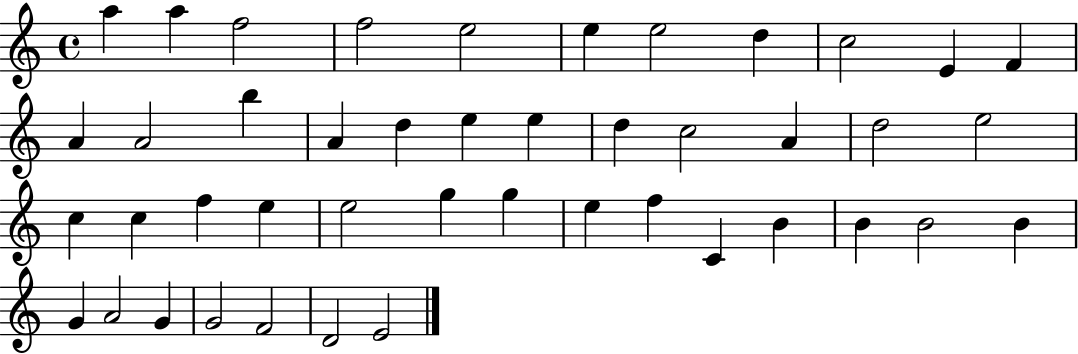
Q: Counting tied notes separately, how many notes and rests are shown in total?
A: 44